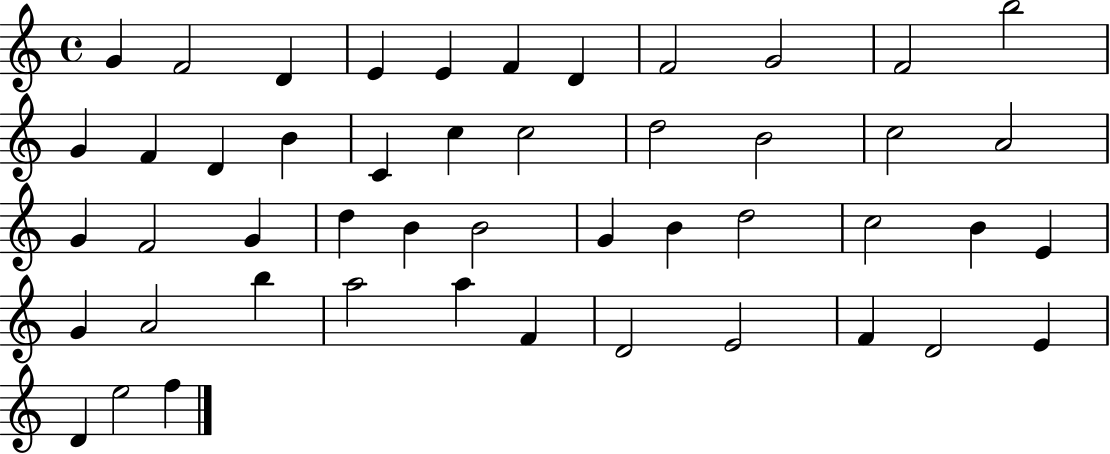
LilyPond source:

{
  \clef treble
  \time 4/4
  \defaultTimeSignature
  \key c \major
  g'4 f'2 d'4 | e'4 e'4 f'4 d'4 | f'2 g'2 | f'2 b''2 | \break g'4 f'4 d'4 b'4 | c'4 c''4 c''2 | d''2 b'2 | c''2 a'2 | \break g'4 f'2 g'4 | d''4 b'4 b'2 | g'4 b'4 d''2 | c''2 b'4 e'4 | \break g'4 a'2 b''4 | a''2 a''4 f'4 | d'2 e'2 | f'4 d'2 e'4 | \break d'4 e''2 f''4 | \bar "|."
}